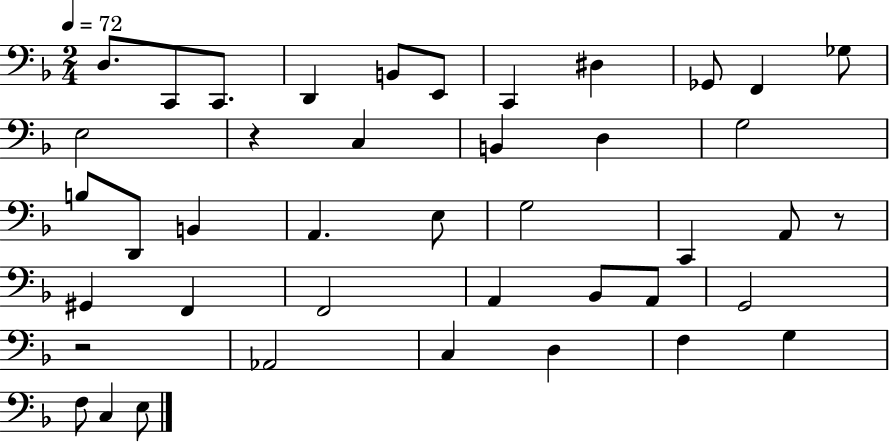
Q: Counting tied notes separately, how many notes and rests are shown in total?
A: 42